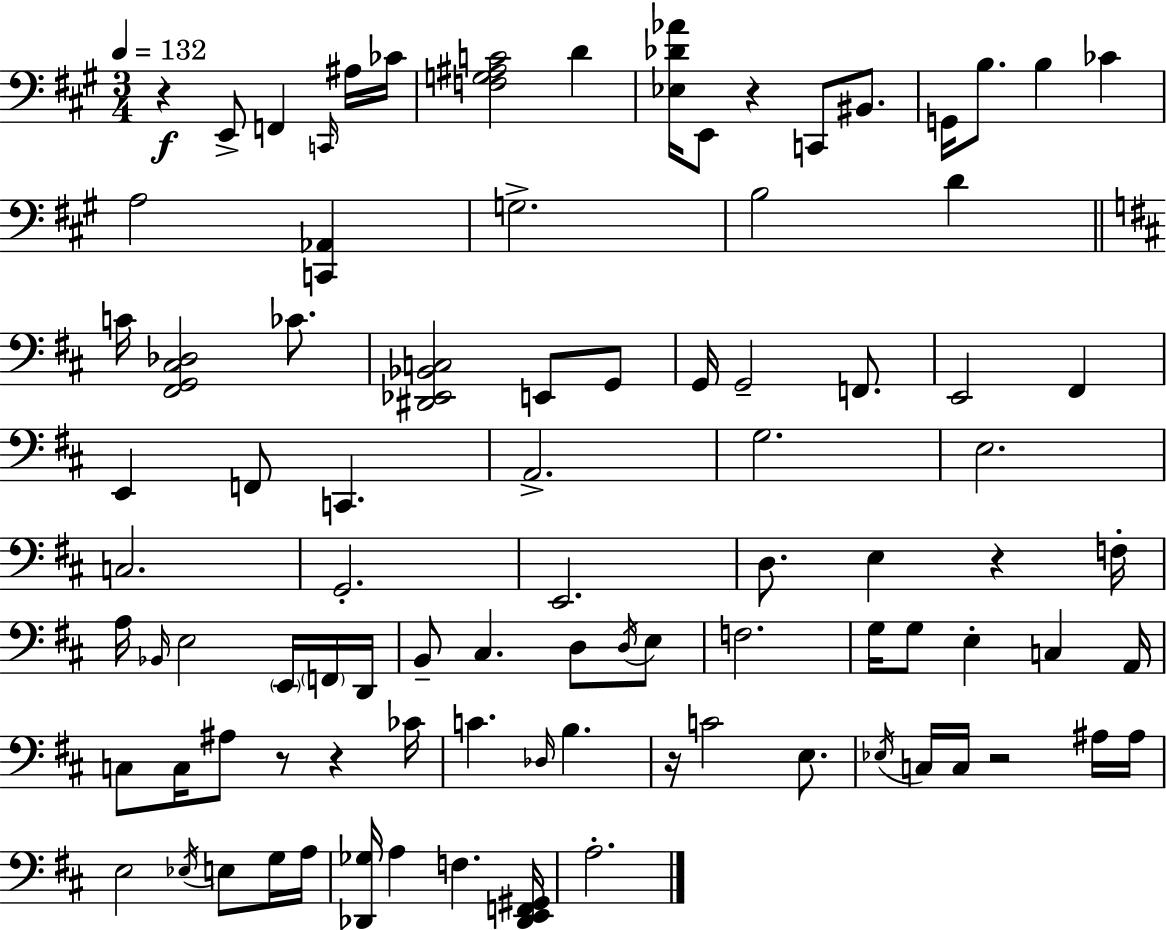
{
  \clef bass
  \numericTimeSignature
  \time 3/4
  \key a \major
  \tempo 4 = 132
  r4\f e,8-> f,4 \grace { c,16 } ais16 ces'16 | <f g ais c'>2 d'4 | <ees des' aes'>16 e,8 r4 c,8 bis,8. | g,16 b8. b4 ces'4 | \break a2 <c, aes,>4 | g2.-> | b2 d'4 | \bar "||" \break \key b \minor c'16 <fis, g, cis des>2 ces'8. | <dis, ees, bes, c>2 e,8 g,8 | g,16 g,2-- f,8. | e,2 fis,4 | \break e,4 f,8 c,4. | a,2.-> | g2. | e2. | \break c2. | g,2.-. | e,2. | d8. e4 r4 f16-. | \break a16 \grace { bes,16 } e2 \parenthesize e,16 \parenthesize f,16 d,16 | b,8-- cis4. d8 \acciaccatura { d16 } e8 | f2. | g16 g8 e4-. c4 a,16 | \break c8 c16 ais8 r8 r4 ces'16 | c'4. \grace { des16 } b4. | r16 c'2 e8. | \acciaccatura { ees16 } c16 c16 r2 ais16 ais16 | \break e2 \acciaccatura { ees16 } e8 g16 a16 | <des, ges>16 a4 f4. <des, e, f, gis,>16 | a2.-. | \bar "|."
}